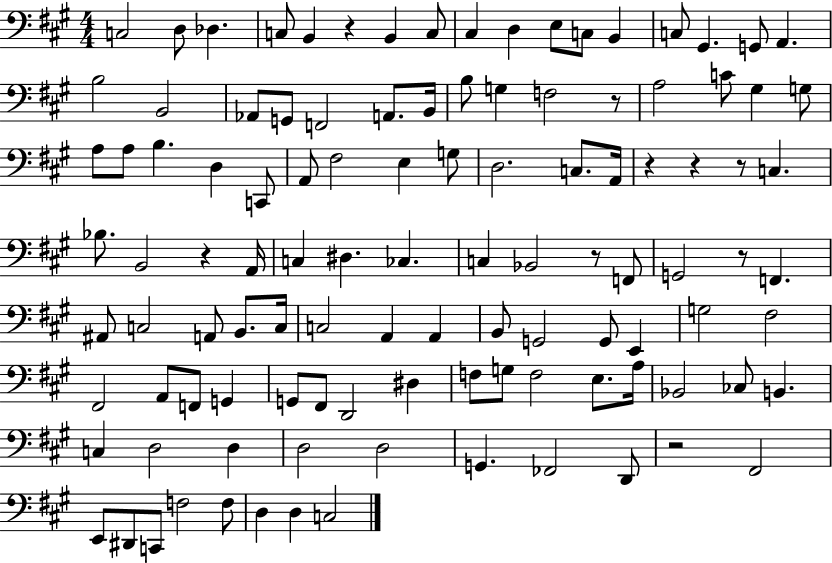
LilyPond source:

{
  \clef bass
  \numericTimeSignature
  \time 4/4
  \key a \major
  c2 d8 des4. | c8 b,4 r4 b,4 c8 | cis4 d4 e8 c8 b,4 | c8 gis,4. g,8 a,4. | \break b2 b,2 | aes,8 g,8 f,2 a,8. b,16 | b8 g4 f2 r8 | a2 c'8 gis4 g8 | \break a8 a8 b4. d4 c,8 | a,8 fis2 e4 g8 | d2. c8. a,16 | r4 r4 r8 c4. | \break bes8. b,2 r4 a,16 | c4 dis4. ces4. | c4 bes,2 r8 f,8 | g,2 r8 f,4. | \break ais,8 c2 a,8 b,8. c16 | c2 a,4 a,4 | b,8 g,2 g,8 e,4 | g2 fis2 | \break fis,2 a,8 f,8 g,4 | g,8 fis,8 d,2 dis4 | f8 g8 f2 e8. a16 | bes,2 ces8 b,4. | \break c4 d2 d4 | d2 d2 | g,4. fes,2 d,8 | r2 fis,2 | \break e,8 dis,8 c,8 f2 f8 | d4 d4 c2 | \bar "|."
}